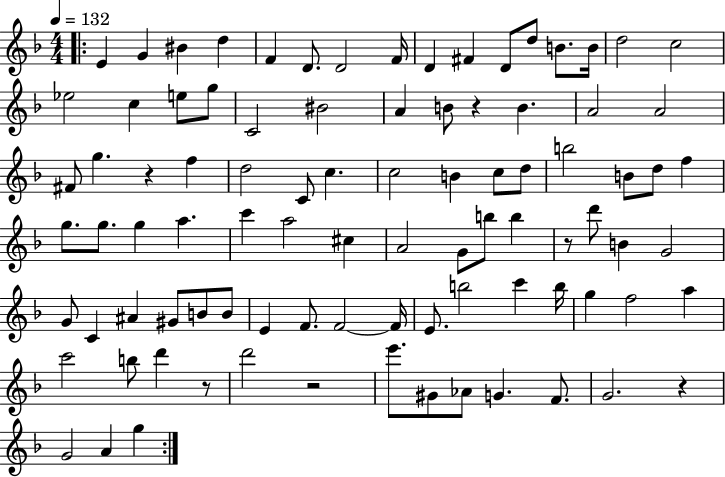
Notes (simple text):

E4/q G4/q B#4/q D5/q F4/q D4/e. D4/h F4/s D4/q F#4/q D4/e D5/e B4/e. B4/s D5/h C5/h Eb5/h C5/q E5/e G5/e C4/h B#4/h A4/q B4/e R/q B4/q. A4/h A4/h F#4/e G5/q. R/q F5/q D5/h C4/e C5/q. C5/h B4/q C5/e D5/e B5/h B4/e D5/e F5/q G5/e. G5/e. G5/q A5/q. C6/q A5/h C#5/q A4/h G4/e B5/e B5/q R/e D6/e B4/q G4/h G4/e C4/q A#4/q G#4/e B4/e B4/e E4/q F4/e. F4/h F4/s E4/e. B5/h C6/q B5/s G5/q F5/h A5/q C6/h B5/e D6/q R/e D6/h R/h E6/e. G#4/e Ab4/e G4/q. F4/e. G4/h. R/q G4/h A4/q G5/q